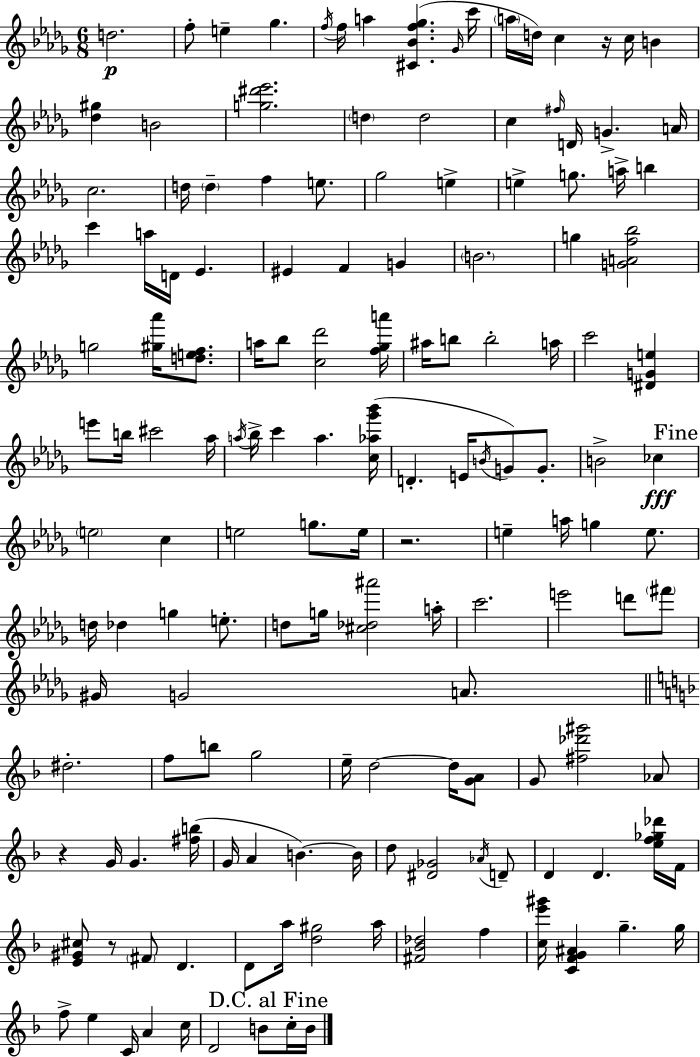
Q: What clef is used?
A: treble